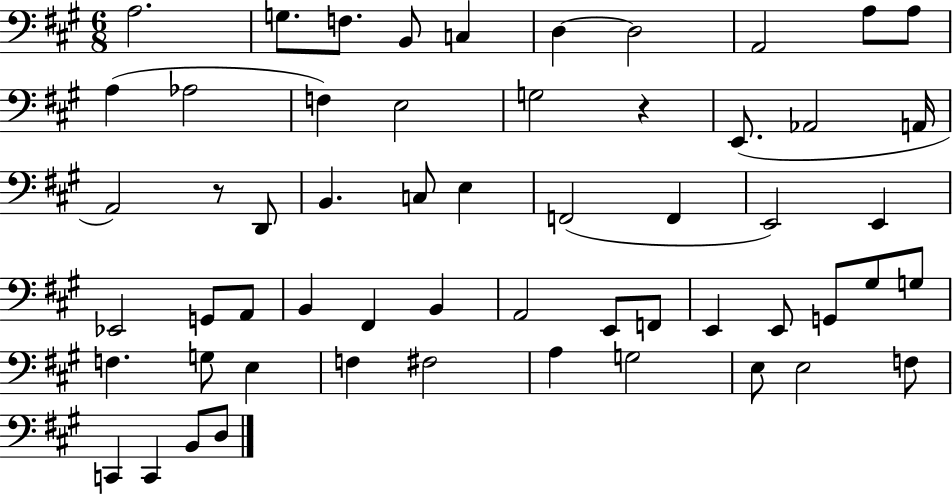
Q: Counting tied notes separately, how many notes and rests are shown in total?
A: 57